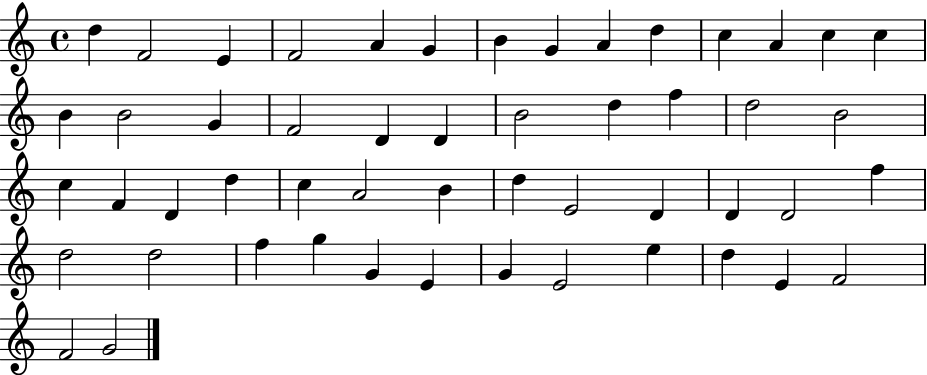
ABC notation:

X:1
T:
M:C
L:1/8
K:C
d2 F4 E2 | F4 A2 G2 | B2 G2 A2 d2 | c2 A2 c2 c2 |
B2 B4 G2 | F4 D2 D2 | B4 d2 f2 | d4 B4 |
c2 F2 D2 d2 | c2 A4 B2 | d2 E4 D2 | D2 D4 f2 |
d4 d4 | f2 g2 G2 E2 | G2 E4 e2 | d2 E2 F4 |
F4 G4 |]